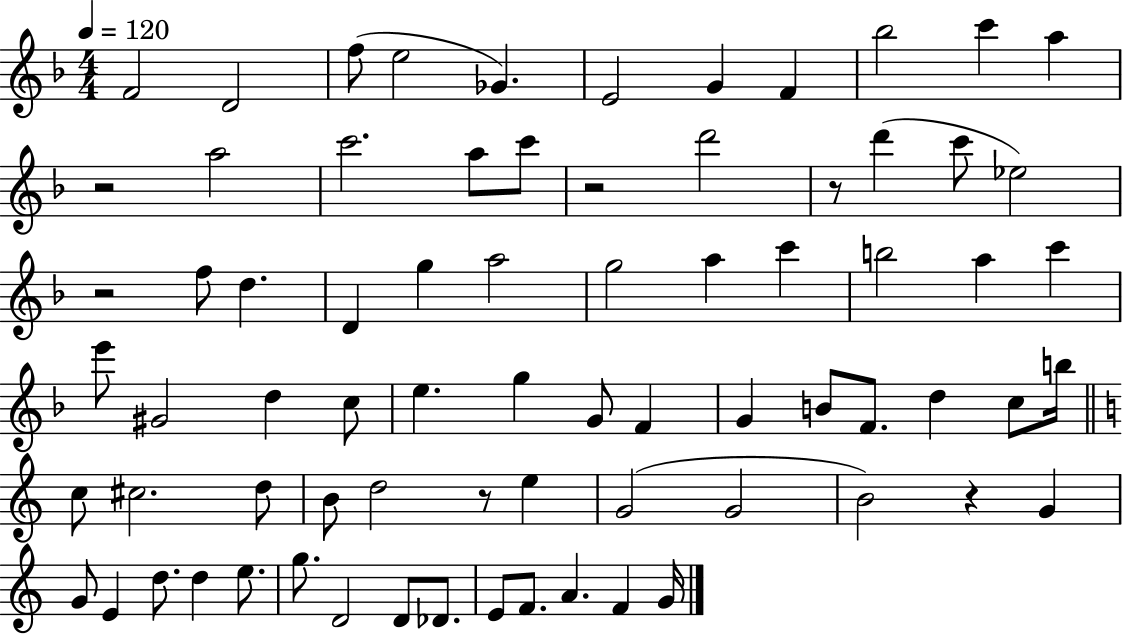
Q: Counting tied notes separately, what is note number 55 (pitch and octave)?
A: G4